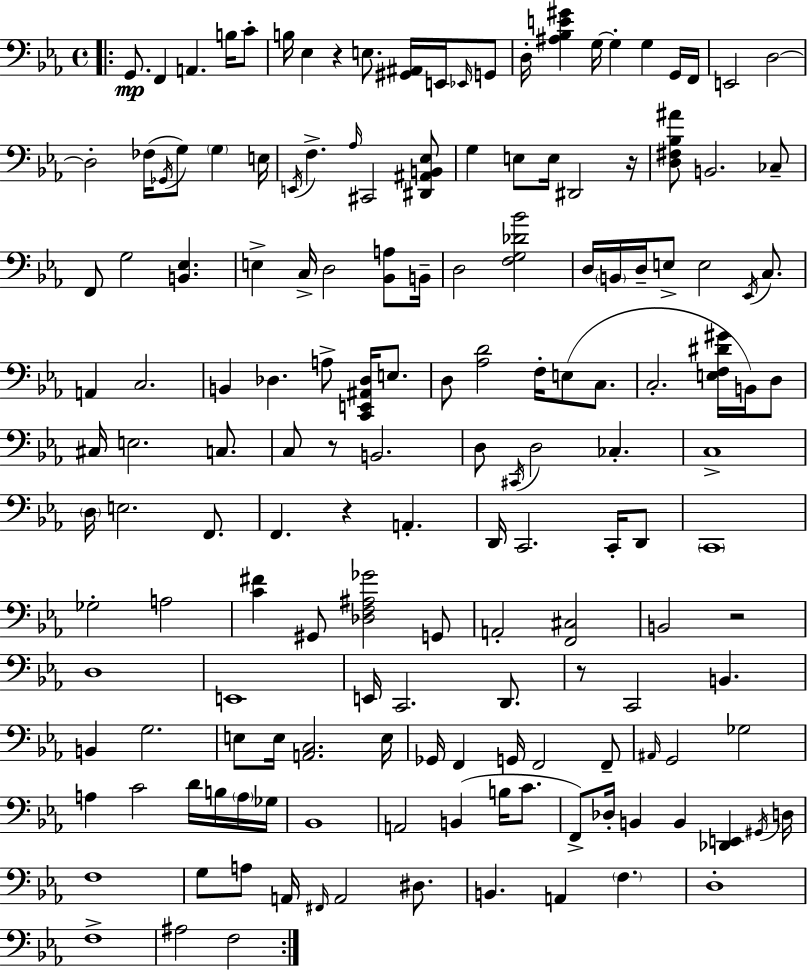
G2/e. F2/q A2/q. B3/s C4/e B3/s Eb3/q R/q E3/e. [G#2,A#2]/s E2/s {Eb2/s} G2/e D3/s [A#3,Bb3,E4,G#4]/q G3/s G3/q G3/q G2/s F2/s E2/h D3/h D3/h Fb3/s {Gb2/s} G3/e G3/q E3/s {E2/s} F3/q. {Ab3/s} C#2/h [D#2,A#2,B2,Eb3]/e G3/q E3/e E3/s D#2/h R/s [D3,F#3,Bb3,A#4]/e B2/h. Cb3/e F2/e G3/h [B2,Eb3]/q. E3/q C3/s D3/h [Bb2,A3]/e B2/s D3/h [F3,G3,Db4,Bb4]/h D3/s B2/s D3/s E3/e E3/h {Eb2/s} C3/e. A2/q C3/h. B2/q Db3/q. A3/e [C2,E2,A#2,Db3]/s E3/e. D3/e [Ab3,D4]/h F3/s E3/e C3/e. C3/h. [E3,F3,D#4,G#4]/s B2/s D3/e C#3/s E3/h. C3/e. C3/e R/e B2/h. D3/e {C#2/s} D3/h Cb3/q. C3/w D3/s E3/h. F2/e. F2/q. R/q A2/q. D2/s C2/h. C2/s D2/e C2/w Gb3/h A3/h [C4,F#4]/q G#2/e [Db3,F3,A#3,Gb4]/h G2/e A2/h [F2,C#3]/h B2/h R/h D3/w E2/w E2/s C2/h. D2/e. R/e C2/h B2/q. B2/q G3/h. E3/e E3/s [A2,C3]/h. E3/s Gb2/s F2/q G2/s F2/h F2/e {A#2/s} G2/h Gb3/h A3/q C4/h D4/s B3/s A3/s Gb3/s Bb2/w A2/h B2/q B3/s C4/e. F2/e Db3/s B2/q B2/q [Db2,E2]/q {G#2/s} D3/s F3/w G3/e A3/e A2/s {F#2/s} A2/h D#3/e. B2/q. A2/q F3/q. D3/w F3/w A#3/h F3/h